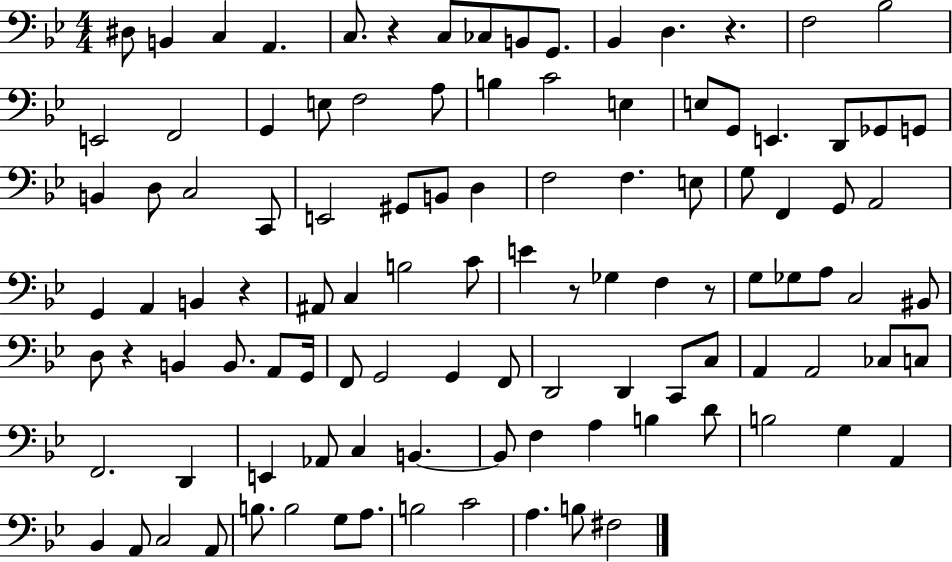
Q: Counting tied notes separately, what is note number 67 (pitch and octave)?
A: F2